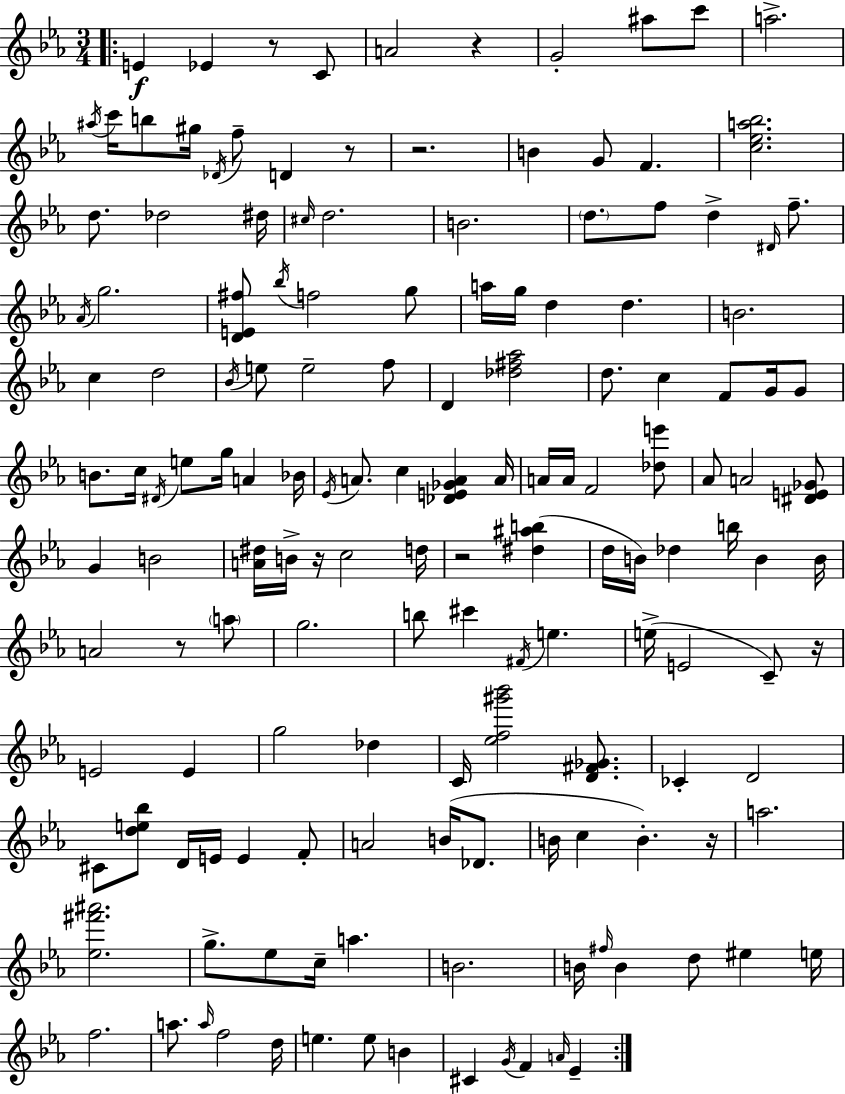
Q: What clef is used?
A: treble